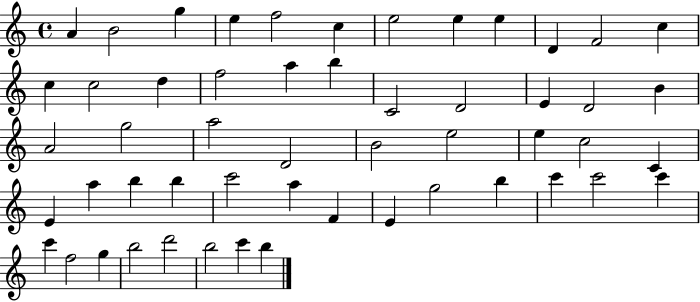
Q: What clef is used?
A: treble